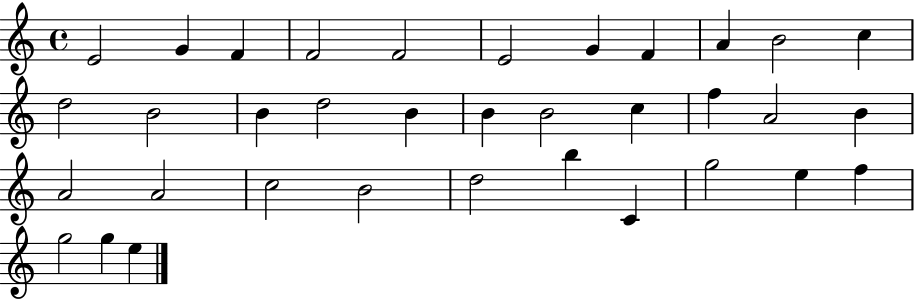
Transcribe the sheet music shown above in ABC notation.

X:1
T:
M:C
L:1/8
K:C
E4 G2 F2 | F4 F4 | E4 G2 F2 | A2 B4 c2 |
d4 B4 | B2 d4 B2 | B2 B4 c2 | f2 A4 B2 |
A4 A4 | c4 B4 | d4 b2 C2 | g4 e2 f2 |
g4 g2 e2 |]